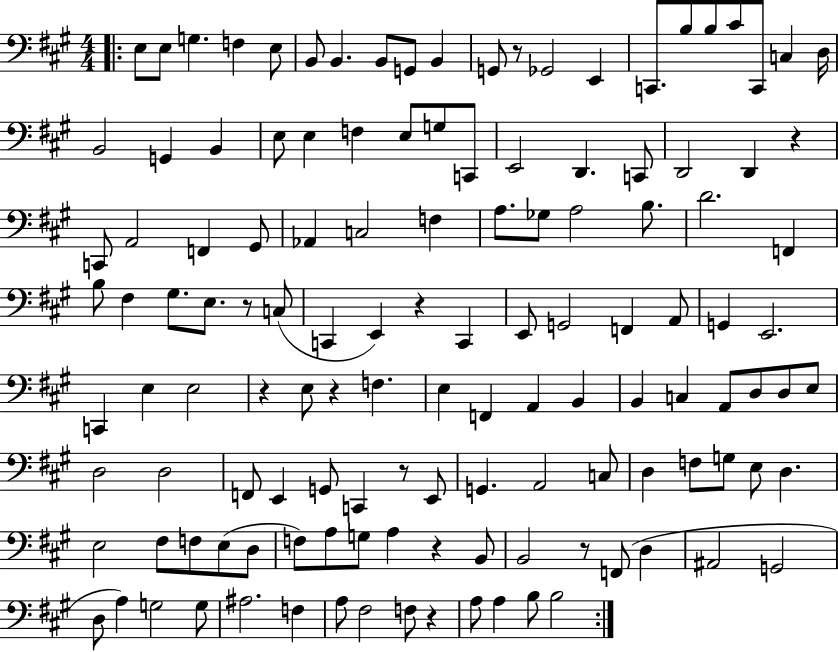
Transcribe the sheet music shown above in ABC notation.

X:1
T:
M:4/4
L:1/8
K:A clef=bass
|: E, E, =G,3 =F,2 E, | B,, B,,3 B,, =G,, B,,2 | =G,, z _G,,4 E,,2 | =C,,3/2 B, B, ^C =C,, =C,2 D,/2 |
B,,4 =G,,2 B,,2 | E, E,2 =F,2 E, =G, =C,, | E,,4 D,,3 =C,, | D,,4 D,,2 z2 |
=C,, A,,4 =F,,2 G,, | _A,,2 =C,4 =F,2 | A,3/2 _G, A,4 B,3/2 | D6 =F,,2 |
B, F,2 G,3/2 E,3/2 z (=C, | =C,,2 E,,2) z2 =C,,2 | E,, =G,,4 =F,,2 A,, | =G,,2 E,,6 |
=C,,2 E,2 E,4 | z2 E, z2 =F,3 | E,2 =F,,2 A,,2 B,,2 | B,,2 =C,2 A,, D, D, E, |
D,4 D,4 | =F,, E,,2 =G,, =C,,2 z E,, | =G,,3 A,,4 =C, | D,2 =F, =G, E, D,3 |
E,4 F, =F, (E, D, | =F,) A, =G, A,2 z2 B,, | B,,4 z (=F,, D,2 | ^A,,4 =G,,4 |
D, A,2) =G,4 =G, | ^A,6 =F,2 | A, F,4 =F, z2 | A, A,2 B, B,4 :|